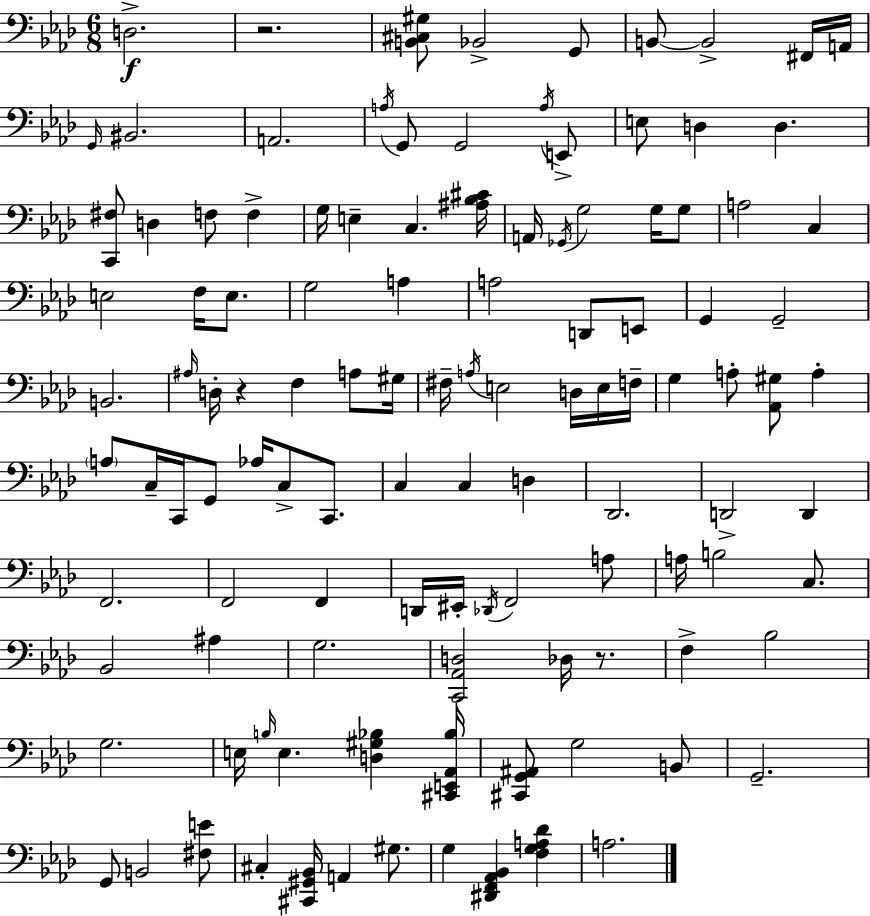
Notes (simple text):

D3/h. R/h. [B2,C#3,G#3]/e Bb2/h G2/e B2/e B2/h F#2/s A2/s {G2/s} B#2/h. A2/h. {A3/s} G2/e G2/h {A3/s} E2/e E3/e D3/q D3/q. [C2,F#3]/e D3/q F3/e F3/q G3/s E3/q C3/q. [A#3,Bb3,C#4]/s A2/s {Gb2/s} G3/h G3/s G3/e A3/h C3/q E3/h F3/s E3/e. G3/h A3/q A3/h D2/e E2/e G2/q G2/h B2/h. {A#3/s} D3/s R/q F3/q A3/e G#3/s F#3/s {A3/s} E3/h D3/s E3/s F3/s G3/q A3/e [Ab2,G#3]/e A3/q A3/e C3/s C2/s G2/e Ab3/s C3/e C2/e. C3/q C3/q D3/q Db2/h. D2/h D2/q F2/h. F2/h F2/q D2/s E#2/s {Db2/s} F2/h A3/e A3/s B3/h C3/e. Bb2/h A#3/q G3/h. [C2,Ab2,D3]/h Db3/s R/e. F3/q Bb3/h G3/h. E3/s {B3/s} E3/q. [D3,G#3,Bb3]/q [C#2,E2,Ab2,Bb3]/s [C#2,G2,A#2]/e G3/h B2/e G2/h. G2/e B2/h [F#3,E4]/e C#3/q [C#2,G#2,Bb2]/s A2/q G#3/e. G3/q [D#2,F2,Ab2,Bb2]/q [F3,G3,A3,Db4]/q A3/h.